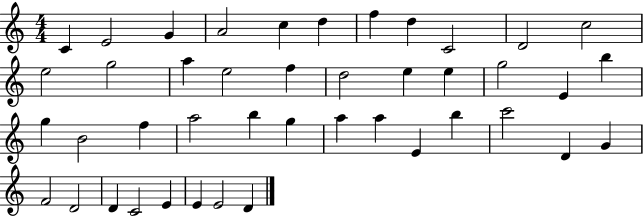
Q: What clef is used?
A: treble